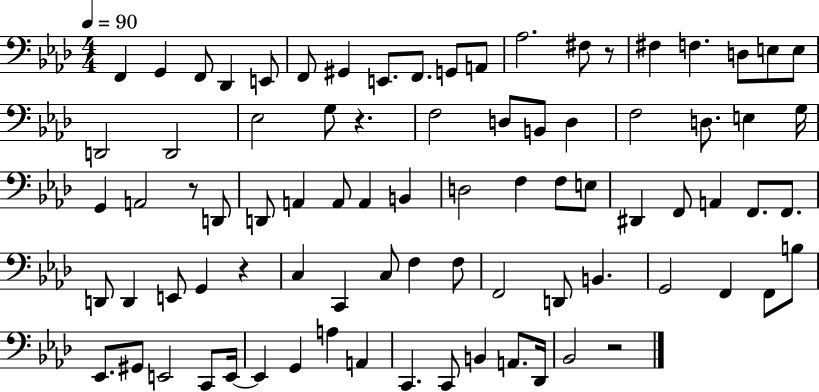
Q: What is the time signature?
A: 4/4